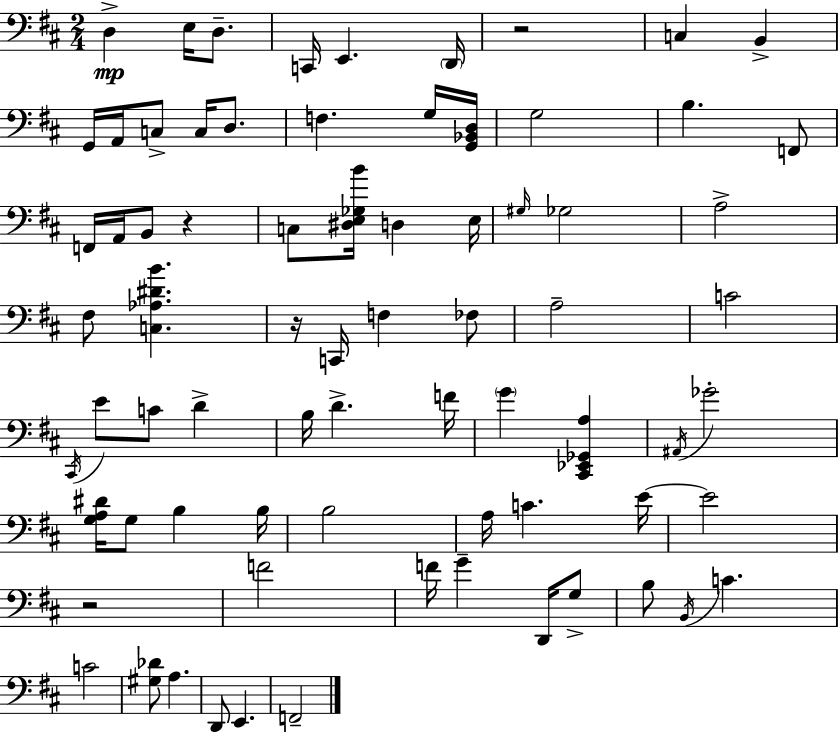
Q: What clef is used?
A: bass